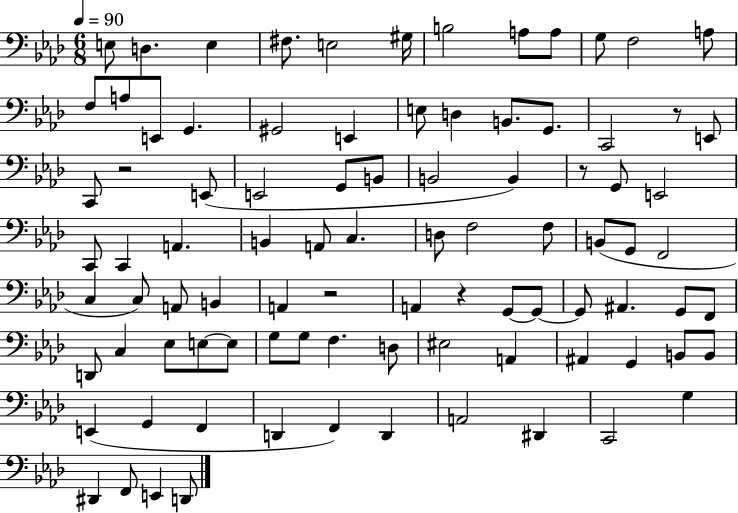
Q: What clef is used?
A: bass